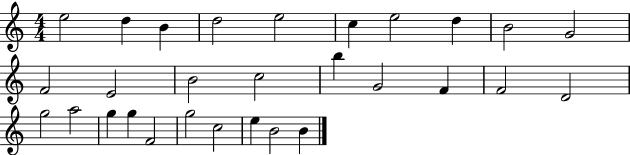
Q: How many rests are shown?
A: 0